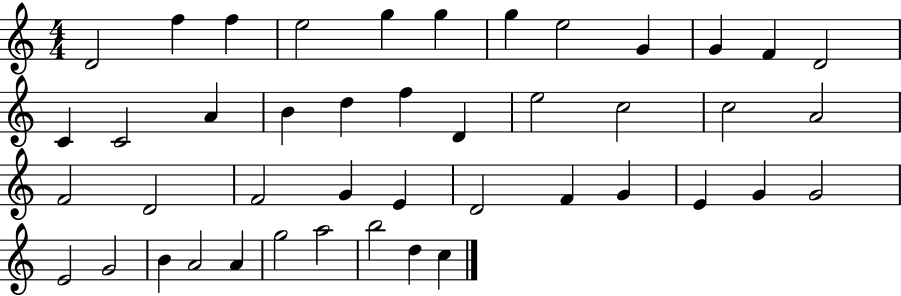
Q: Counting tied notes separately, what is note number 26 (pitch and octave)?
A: F4